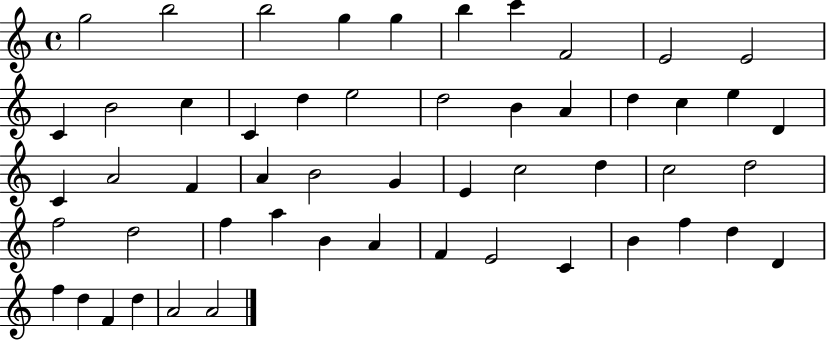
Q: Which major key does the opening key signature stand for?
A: C major